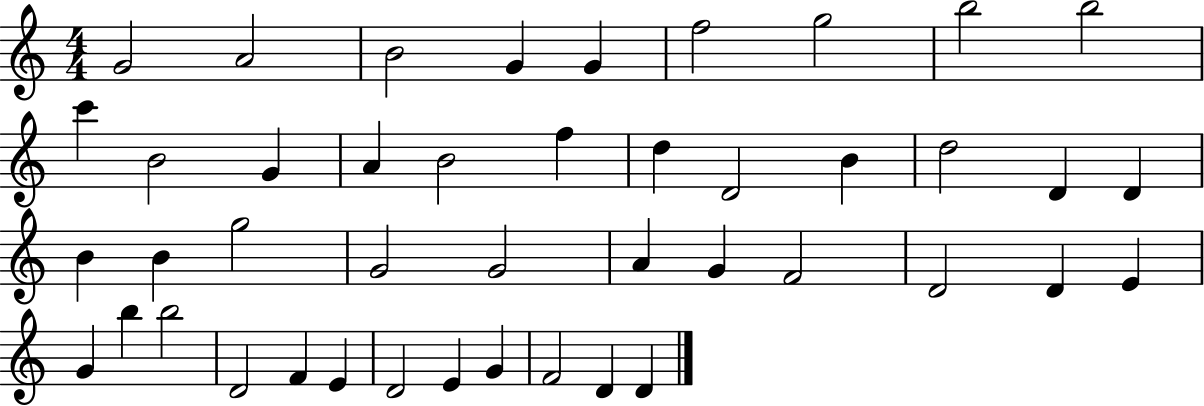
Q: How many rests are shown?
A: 0